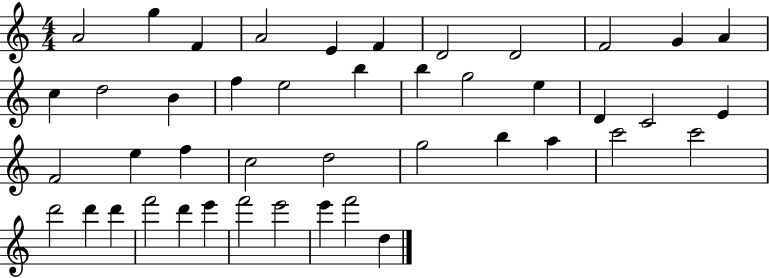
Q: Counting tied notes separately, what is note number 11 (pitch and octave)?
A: A4